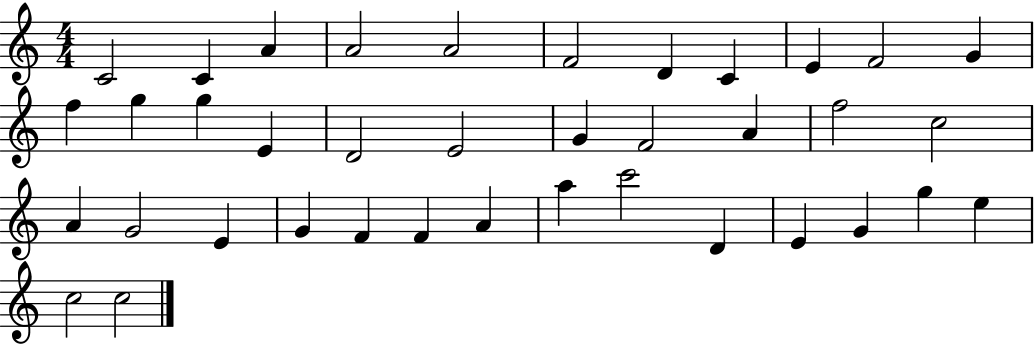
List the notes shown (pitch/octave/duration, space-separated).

C4/h C4/q A4/q A4/h A4/h F4/h D4/q C4/q E4/q F4/h G4/q F5/q G5/q G5/q E4/q D4/h E4/h G4/q F4/h A4/q F5/h C5/h A4/q G4/h E4/q G4/q F4/q F4/q A4/q A5/q C6/h D4/q E4/q G4/q G5/q E5/q C5/h C5/h